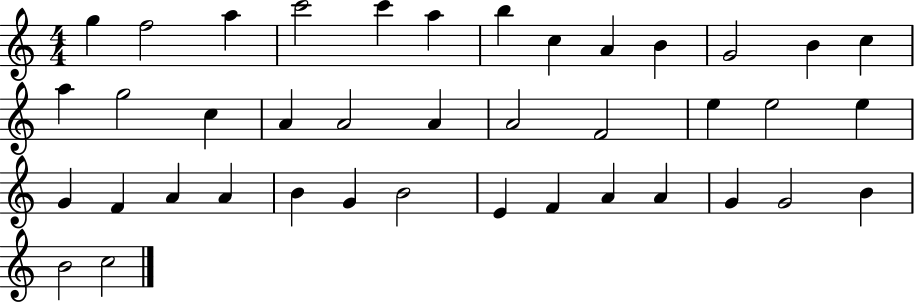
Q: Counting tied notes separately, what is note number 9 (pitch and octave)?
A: A4